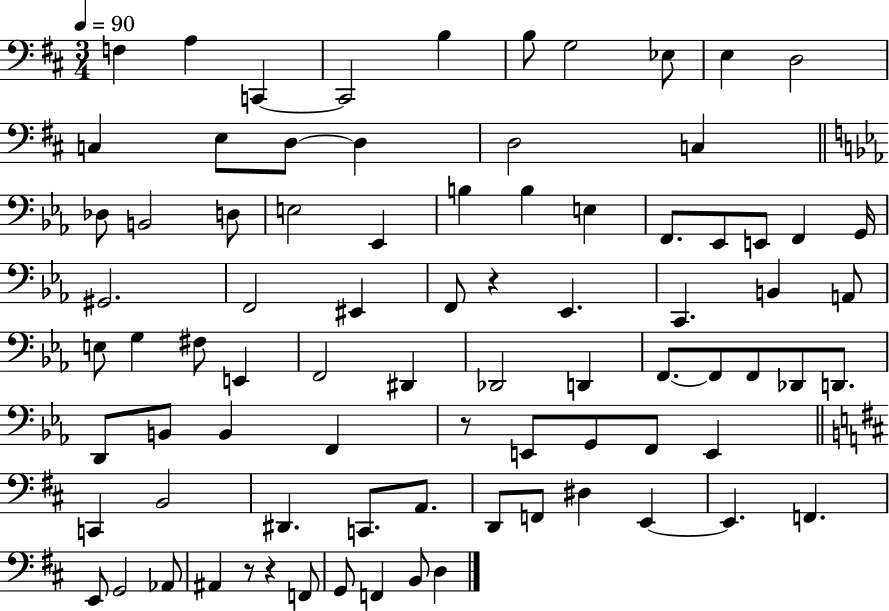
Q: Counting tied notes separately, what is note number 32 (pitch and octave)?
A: E#2